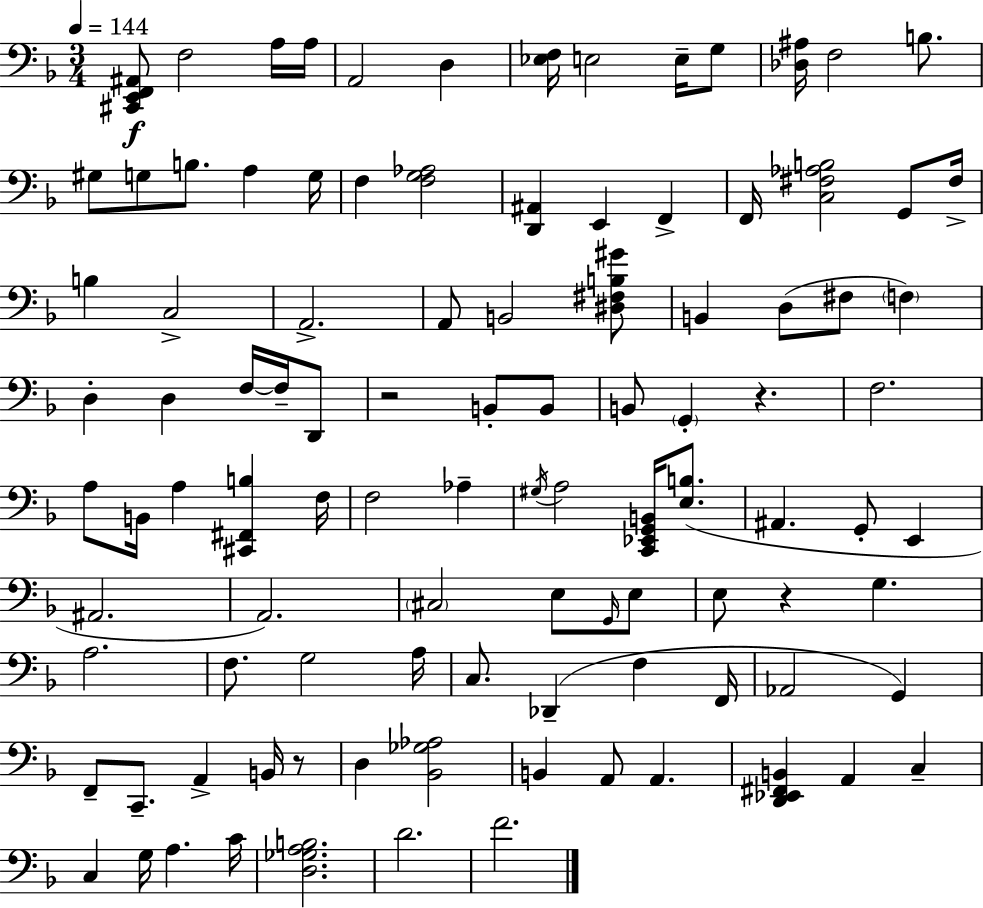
X:1
T:
M:3/4
L:1/8
Q:1/4=144
K:F clef=bass
!f![^C,,E,,F,,^A,,] F,4 =A,/2 =A,/2 | A,,4 D,2 | [_E,F,]/2 =E,4 !tenuto!=E,/2 G, | [_D,^A,]/2 F,4 =B,3/2 |
^G, =G, =B,3/2 A,2 =G,/2 | F,2 [F,G,_A,]4 | [D,,^A,,]2 E,,2 !accent!F,,2 | F,,/2 [C,^F,_A,=B,]4 G,, !accent!^F,/2 |
=B,2 !accent!C,4 | !accent!A,,6 | A,, =B,,4 [^D,^F,=B,^G] | =B,,2 (D, ^F, =F,2) |
.D,2 D,2 F,/2- !tenuto!F,/2 D,, | z4 .=B,, =B,, | =B,, .G,,2 z3 | F,6 |
A, =B,,/2 A,2 [^C,,^F,,=B,]2 =F,/2 | F,4 !tenuto!_A,2 | {/^G,/2} A,4 [C,,_E,,=G,,=B,,]/2 ([=E,=B,]3/2 | ^A,,3 .G,, E,,2 |
^A,,6 | A,,6) | ^C,4 E, {G,,/2} E, | E, z2 G,3 |
A,6 | F,3/2 G,4 A,/2 | C,3/2 (!tenuto!_D,,2 F,2 F,,/2 | _A,,4 G,,2) |
!tenuto!F,, !tenuto!C,,3/2 !accent!A,,2 =B,,/2 z | D,2 [B,,_G,_A,]4 | =B,,2 A,, A,,3 | [D,,_E,,^F,,=B,,]2 A,,2 !tenuto!C,2 |
C,2 G,/2 A,3 C/2 | [D,_G,A,=B,]6 | D6 | F6 |]